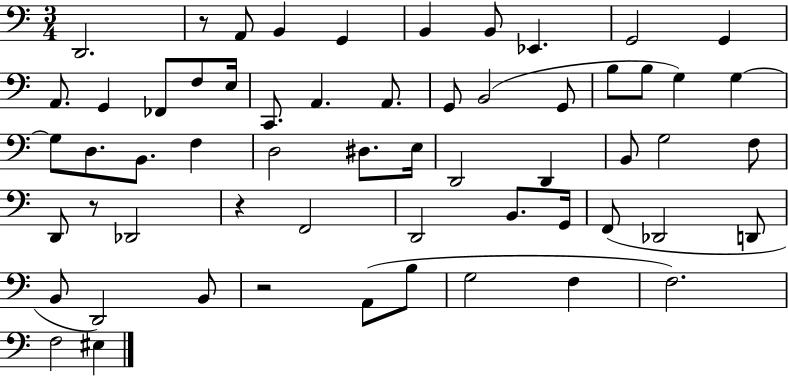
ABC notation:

X:1
T:
M:3/4
L:1/8
K:C clef=bass
D,,6 | z A,, B,,2 G,,2 | B,,2 B,, _E,,3 | G,,4 G,,2 |
A,,3/2 G,,2 _F,, =F, E,/2 | C,,3/2 A,,3 A,,3/2 | G,, (B,,4 G,, | B, B, G,2) G,2- |
G, D,3/2 B,,3/2 F,2 | D,4 ^D,3/2 E,/2 | D,,4 D,,2 | B,, G,4 F, |
D,, z _D,,4 | z2 F,,4 | D,,4 B,,3/2 G,,/2 | (F,, _D,,4 =D,, |
B,, D,,4) B,, | z4 (A,, B, | G,4 F,2 | F,6) |
F,4 ^E,2 |]